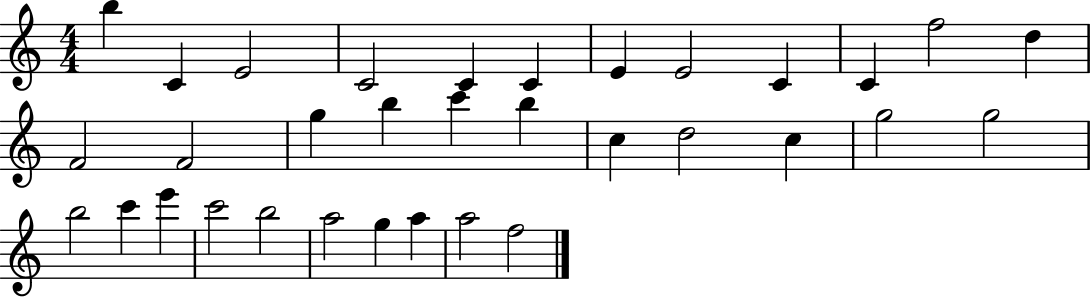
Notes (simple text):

B5/q C4/q E4/h C4/h C4/q C4/q E4/q E4/h C4/q C4/q F5/h D5/q F4/h F4/h G5/q B5/q C6/q B5/q C5/q D5/h C5/q G5/h G5/h B5/h C6/q E6/q C6/h B5/h A5/h G5/q A5/q A5/h F5/h